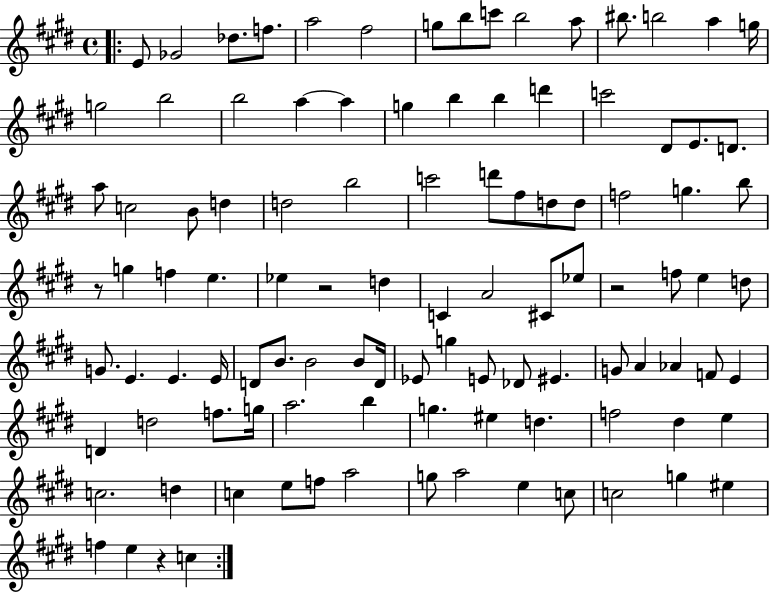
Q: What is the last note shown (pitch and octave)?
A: C5